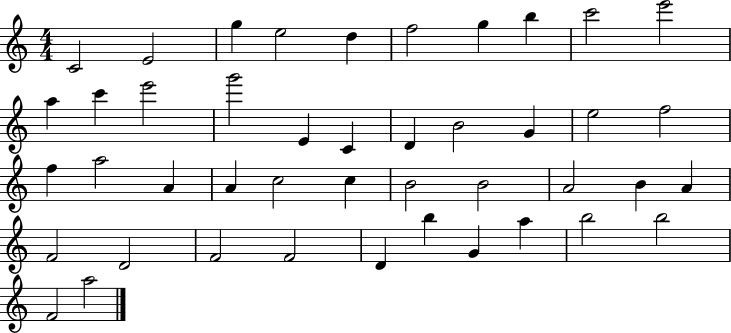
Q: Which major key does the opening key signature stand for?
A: C major